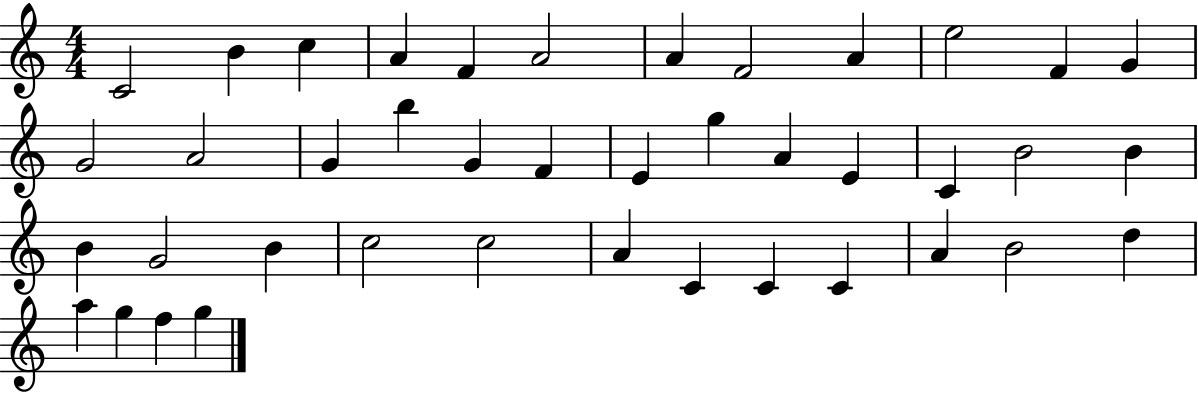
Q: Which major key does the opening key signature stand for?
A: C major